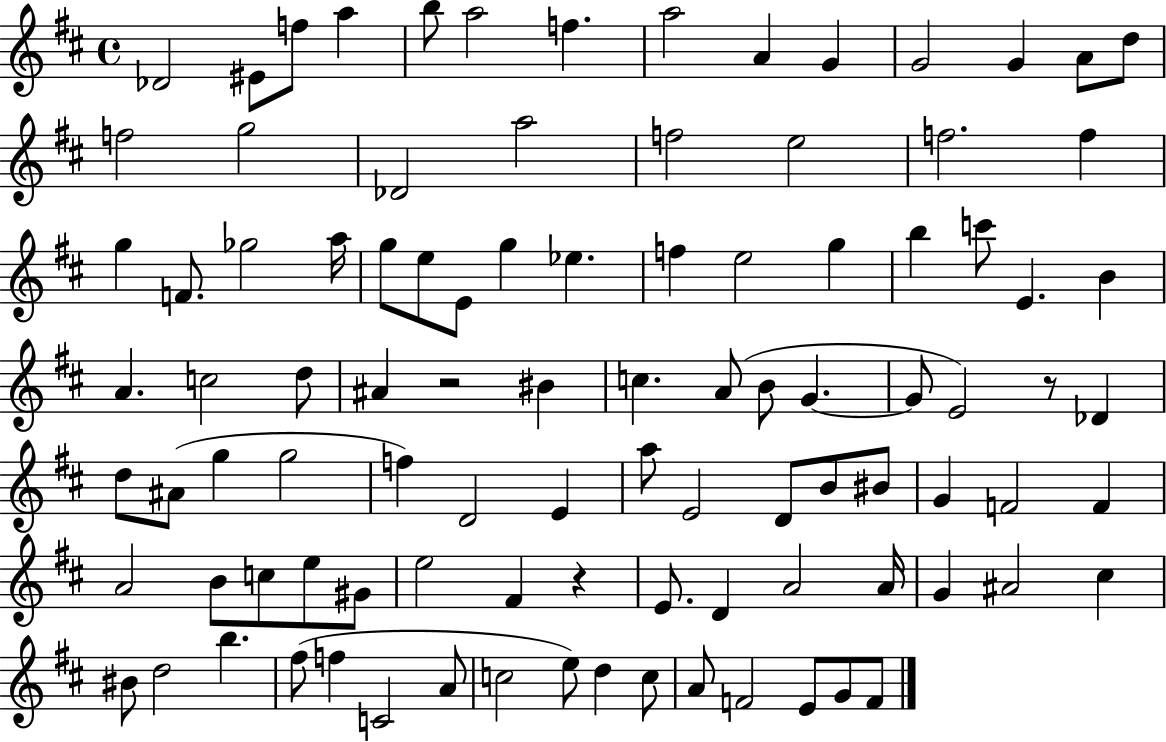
Db4/h E#4/e F5/e A5/q B5/e A5/h F5/q. A5/h A4/q G4/q G4/h G4/q A4/e D5/e F5/h G5/h Db4/h A5/h F5/h E5/h F5/h. F5/q G5/q F4/e. Gb5/h A5/s G5/e E5/e E4/e G5/q Eb5/q. F5/q E5/h G5/q B5/q C6/e E4/q. B4/q A4/q. C5/h D5/e A#4/q R/h B#4/q C5/q. A4/e B4/e G4/q. G4/e E4/h R/e Db4/q D5/e A#4/e G5/q G5/h F5/q D4/h E4/q A5/e E4/h D4/e B4/e B#4/e G4/q F4/h F4/q A4/h B4/e C5/e E5/e G#4/e E5/h F#4/q R/q E4/e. D4/q A4/h A4/s G4/q A#4/h C#5/q B#4/e D5/h B5/q. F#5/e F5/q C4/h A4/e C5/h E5/e D5/q C5/e A4/e F4/h E4/e G4/e F4/e